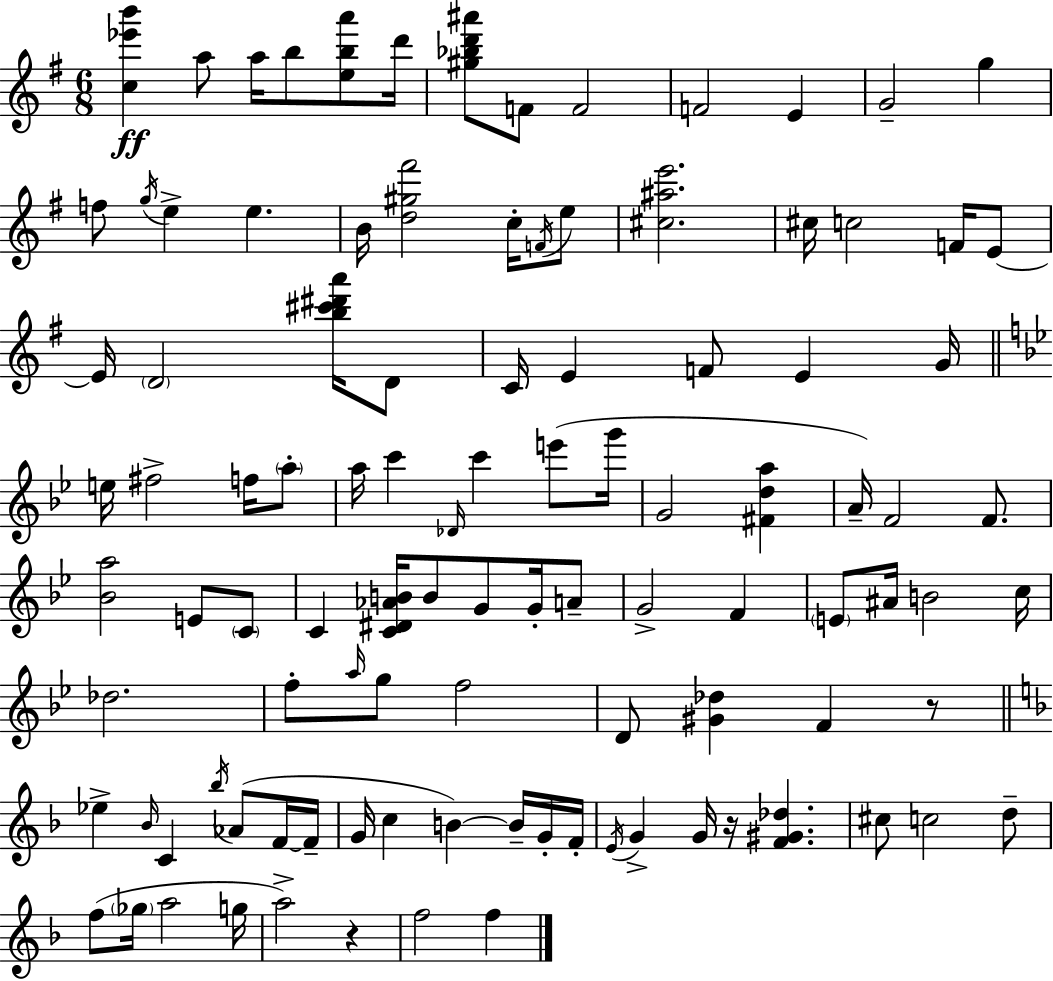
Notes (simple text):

[C5,Eb6,B6]/q A5/e A5/s B5/e [E5,B5,A6]/e D6/s [G#5,Bb5,D6,A#6]/e F4/e F4/h F4/h E4/q G4/h G5/q F5/e {G5/s} E5/q E5/q. B4/s [D5,G#5,F#6]/h C5/s {F4/s} E5/e [C#5,A#5,E6]/h. C#5/s C5/h F4/s E4/e E4/s D4/h [B5,C#6,D#6,A6]/s D4/e C4/s E4/q F4/e E4/q G4/s E5/s F#5/h F5/s A5/e A5/s C6/q {Db4/s} C6/q E6/e G6/s G4/h [F#4,D5,A5]/q A4/s F4/h F4/e. [Bb4,A5]/h E4/e C4/e C4/q [C4,D#4,Ab4,B4]/s B4/e G4/e G4/s A4/e G4/h F4/q E4/e A#4/s B4/h C5/s Db5/h. F5/e {A5/s} G5/e F5/h D4/e [G#4,Db5]/q F4/q R/e Eb5/q {Bb4/s} C4/q {Bb5/s} Ab4/e F4/s F4/s G4/s C5/q B4/q B4/s G4/s F4/s {E4/s} G4/q G4/s R/s [F4,G#4,Db5]/q. C#5/e C5/h D5/e F5/e Gb5/s A5/h G5/s A5/h R/q F5/h F5/q